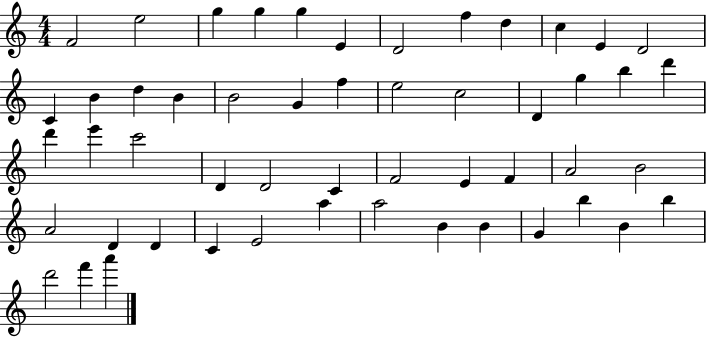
X:1
T:
M:4/4
L:1/8
K:C
F4 e4 | g2 g2 g2 E2 | D4 f2 d2 | c2 E2 D4 |
C2 B2 d2 B2 | B4 G2 f2 | e4 c4 | D2 g2 b2 d'2 |
d'2 e'2 c'4 | D2 D4 C2 | F4 E2 F2 | A4 B4 |
A4 D2 D2 | C2 E4 a2 | a4 B2 B2 | G2 b2 B2 b2 |
d'4 f'2 a'2 |]